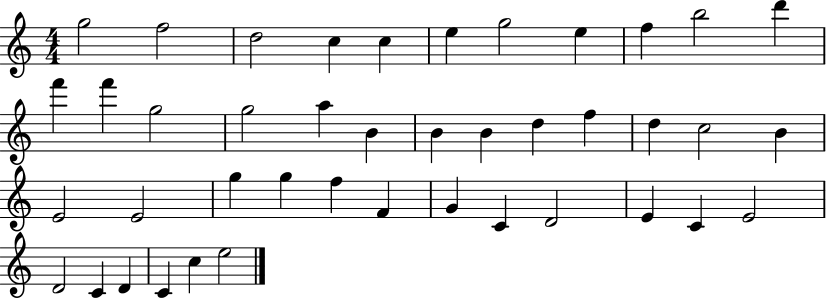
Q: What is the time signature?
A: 4/4